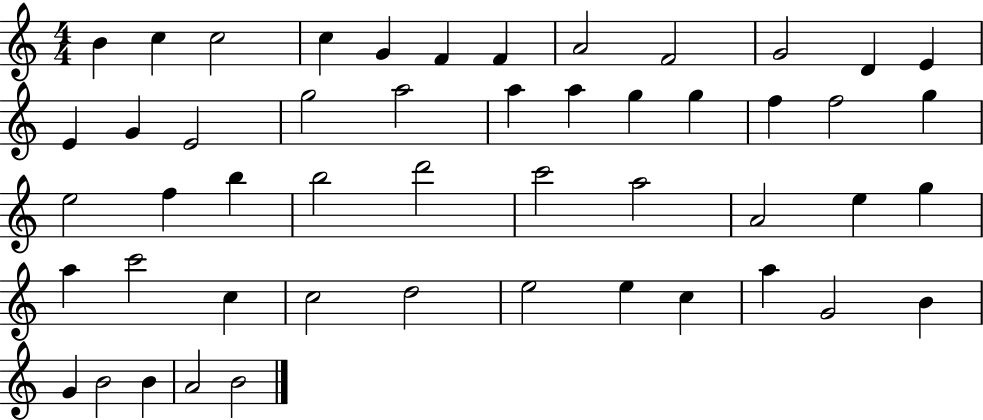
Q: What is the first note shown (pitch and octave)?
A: B4